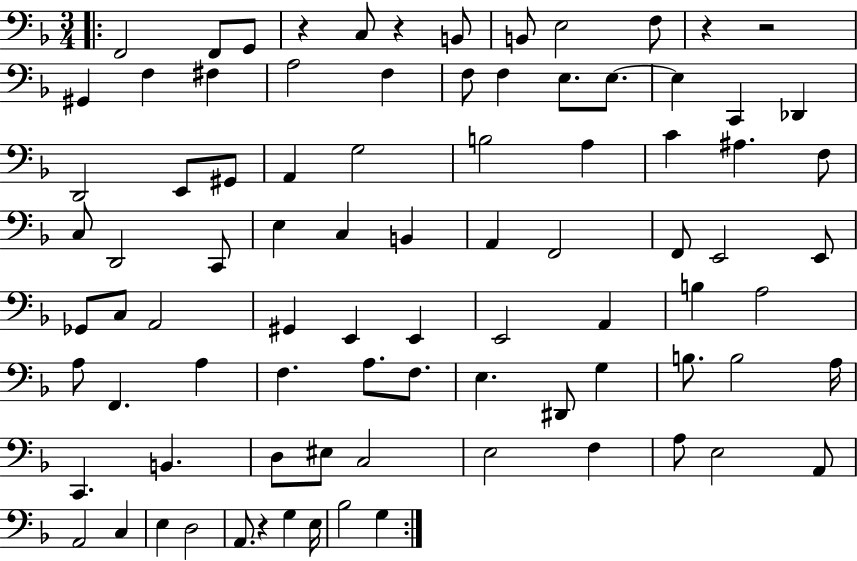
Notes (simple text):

F2/h F2/e G2/e R/q C3/e R/q B2/e B2/e E3/h F3/e R/q R/h G#2/q F3/q F#3/q A3/h F3/q F3/e F3/q E3/e. E3/e. E3/q C2/q Db2/q D2/h E2/e G#2/e A2/q G3/h B3/h A3/q C4/q A#3/q. F3/e C3/e D2/h C2/e E3/q C3/q B2/q A2/q F2/h F2/e E2/h E2/e Gb2/e C3/e A2/h G#2/q E2/q E2/q E2/h A2/q B3/q A3/h A3/e F2/q. A3/q F3/q. A3/e. F3/e. E3/q. D#2/e G3/q B3/e. B3/h A3/s C2/q. B2/q. D3/e E#3/e C3/h E3/h F3/q A3/e E3/h A2/e A2/h C3/q E3/q D3/h A2/e. R/q G3/q E3/s Bb3/h G3/q